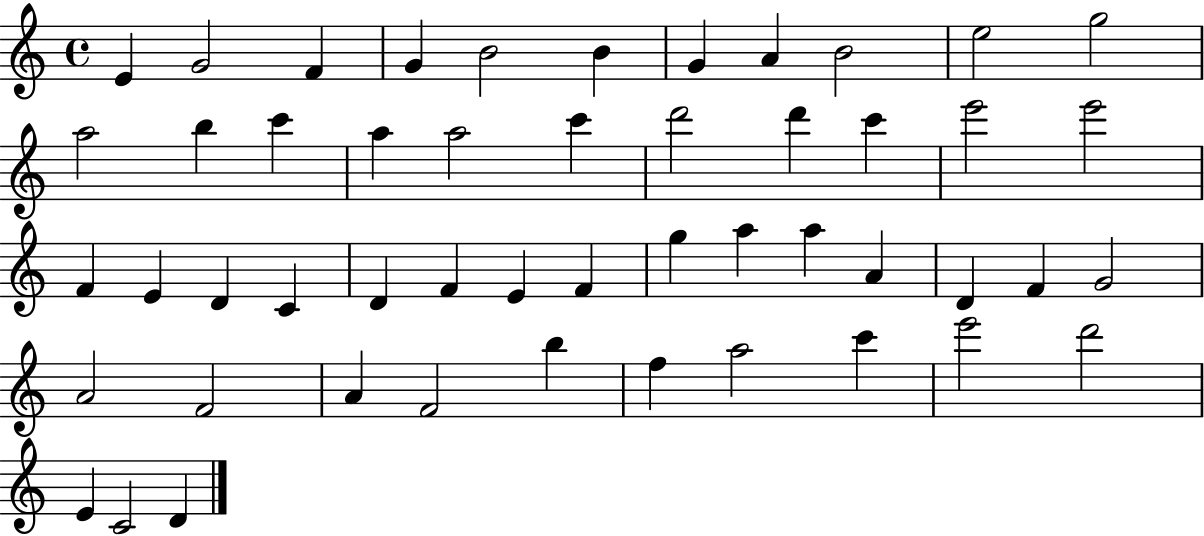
{
  \clef treble
  \time 4/4
  \defaultTimeSignature
  \key c \major
  e'4 g'2 f'4 | g'4 b'2 b'4 | g'4 a'4 b'2 | e''2 g''2 | \break a''2 b''4 c'''4 | a''4 a''2 c'''4 | d'''2 d'''4 c'''4 | e'''2 e'''2 | \break f'4 e'4 d'4 c'4 | d'4 f'4 e'4 f'4 | g''4 a''4 a''4 a'4 | d'4 f'4 g'2 | \break a'2 f'2 | a'4 f'2 b''4 | f''4 a''2 c'''4 | e'''2 d'''2 | \break e'4 c'2 d'4 | \bar "|."
}